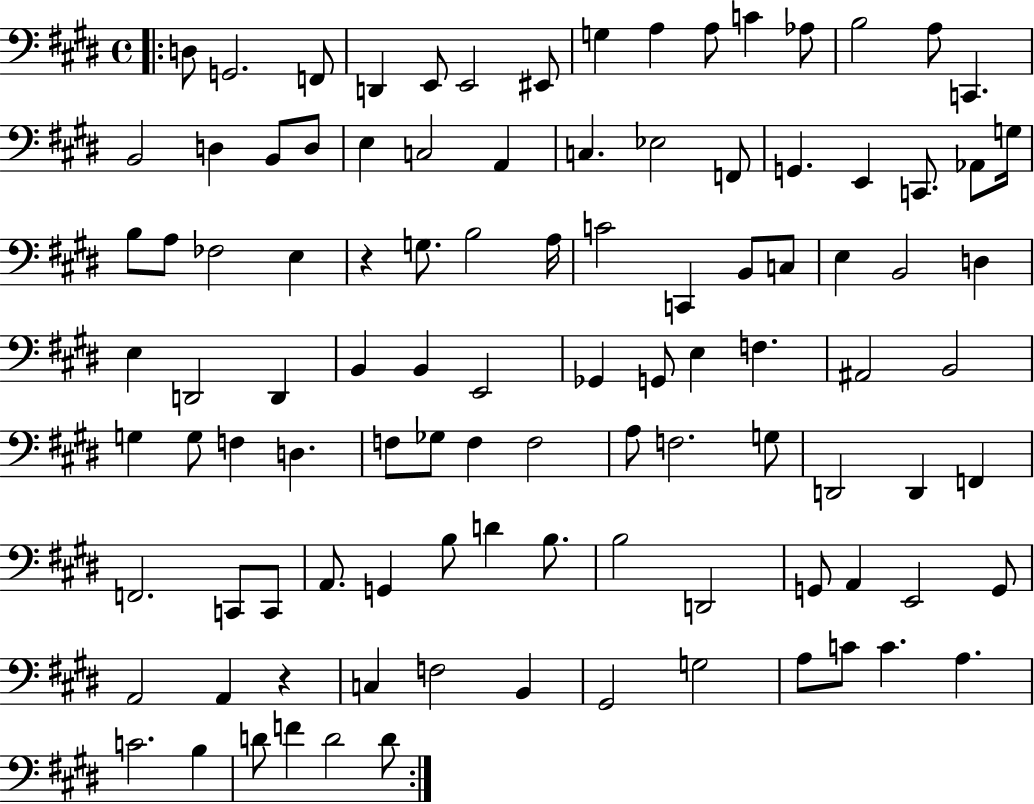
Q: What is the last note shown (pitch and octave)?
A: D4